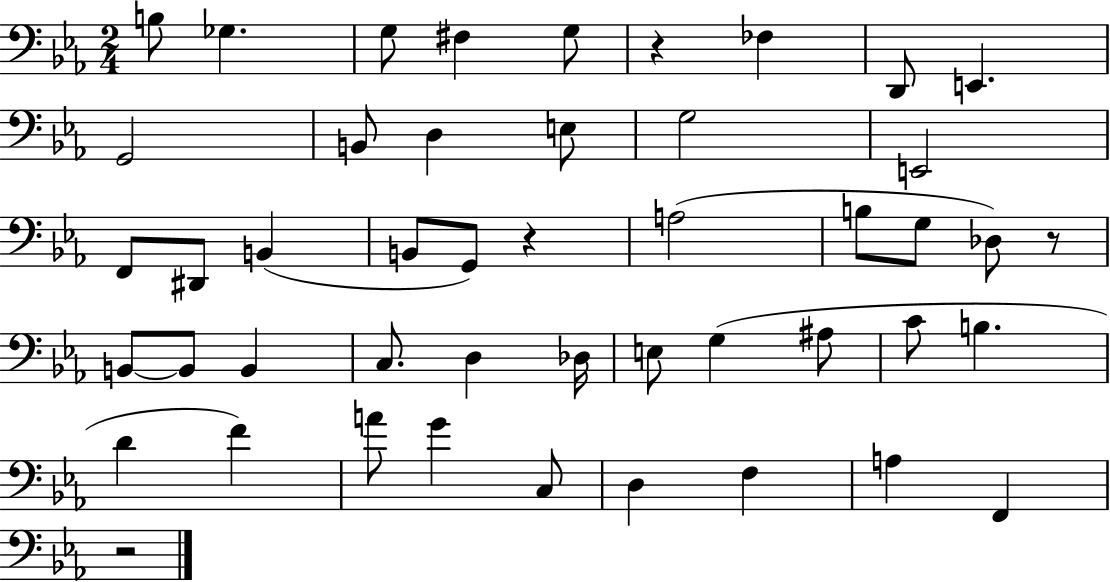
{
  \clef bass
  \numericTimeSignature
  \time 2/4
  \key ees \major
  b8 ges4. | g8 fis4 g8 | r4 fes4 | d,8 e,4. | \break g,2 | b,8 d4 e8 | g2 | e,2 | \break f,8 dis,8 b,4( | b,8 g,8) r4 | a2( | b8 g8 des8) r8 | \break b,8~ b,8 b,4 | c8. d4 des16 | e8 g4( ais8 | c'8 b4. | \break d'4 f'4) | a'8 g'4 c8 | d4 f4 | a4 f,4 | \break r2 | \bar "|."
}